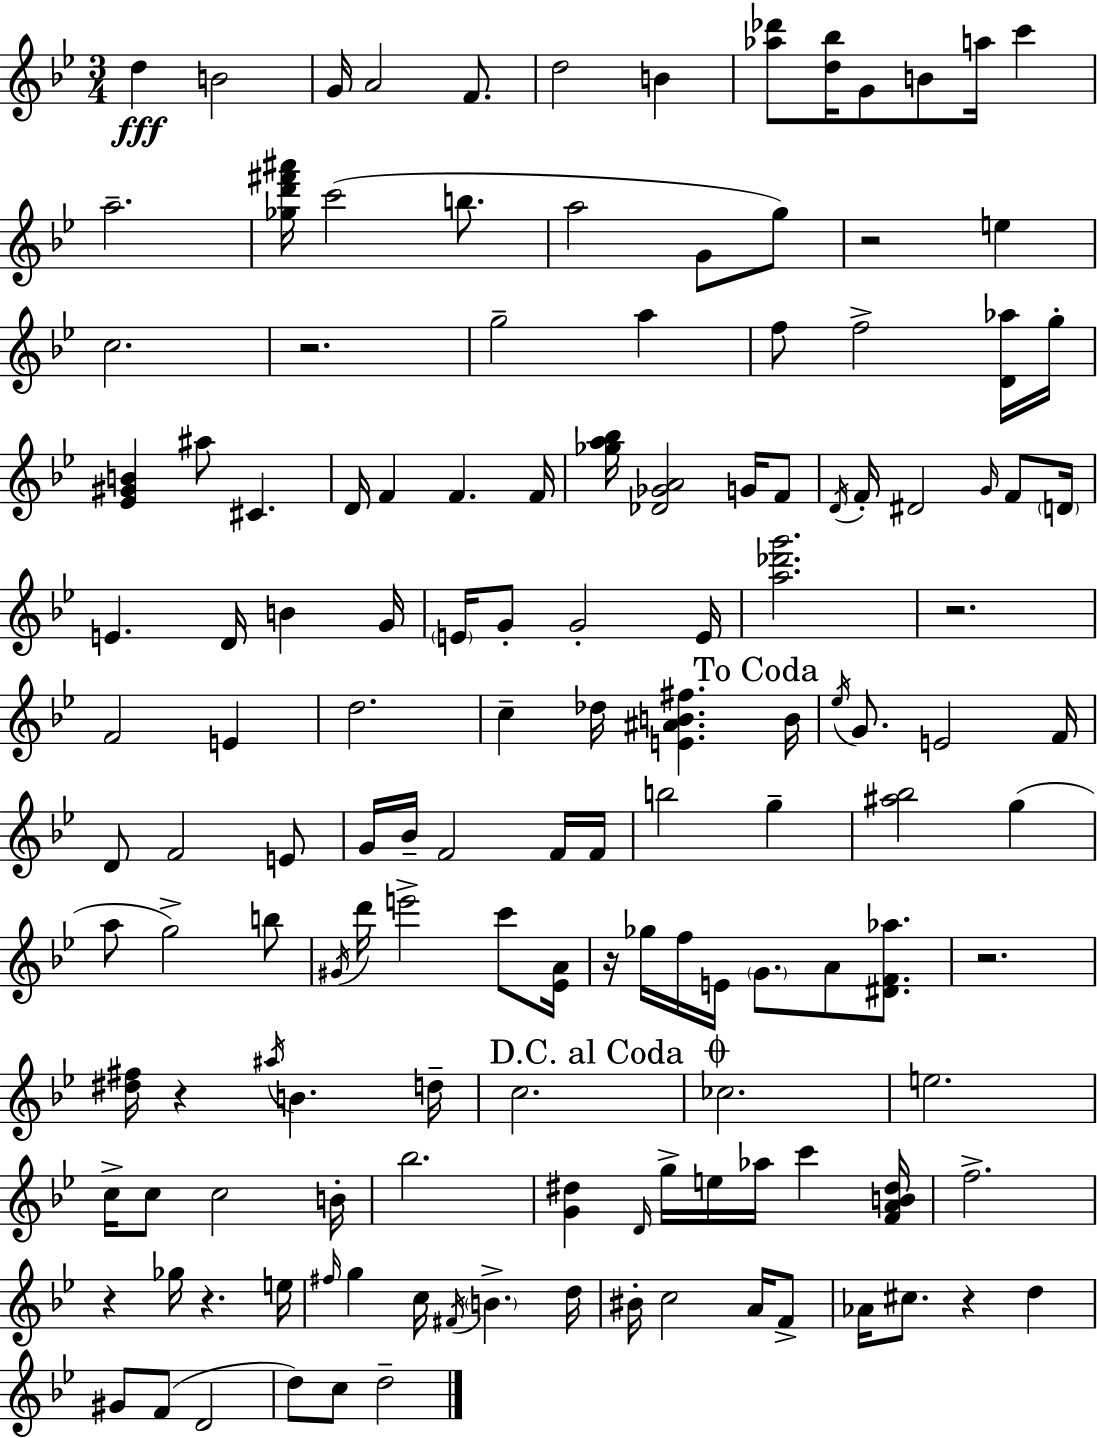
{
  \clef treble
  \numericTimeSignature
  \time 3/4
  \key bes \major
  d''4\fff b'2 | g'16 a'2 f'8. | d''2 b'4 | <aes'' des'''>8 <d'' bes''>16 g'8 b'8 a''16 c'''4 | \break a''2.-- | <ges'' d''' fis''' ais'''>16 c'''2( b''8. | a''2 g'8 g''8) | r2 e''4 | \break c''2. | r2. | g''2-- a''4 | f''8 f''2-> <d' aes''>16 g''16-. | \break <ees' gis' b'>4 ais''8 cis'4. | d'16 f'4 f'4. f'16 | <ges'' a'' bes''>16 <des' ges' a'>2 g'16 f'8 | \acciaccatura { d'16 } f'16-. dis'2 \grace { g'16 } f'8 \parenthesize d'16 | \break e'4. d'16 b'4 g'16 | \parenthesize e'16 g'8-. g'2-. e'16 | <a'' des''' g'''>2. | r2. | \break f'2 e'4 | d''2. | c''4-- des''16 <e' ais' b' fis''>4. b'16 | \once \override Score.RehearsalMark.break-visibility = #begin-of-line-invisible \once \override Score.RehearsalMark.self-alignment-X = #RIGHT \mark "To Coda" \acciaccatura { ees''16 } g'8. e'2 f'16 | \break d'8 f'2 e'8 | g'16 bes'16-- f'2 f'16 f'16 | b''2 g''4-- | <ais'' bes''>2 g''4( | \break a''8 g''2->) b''8 | \acciaccatura { gis'16 } d'''16 e'''2-> c'''8 <ees' a'>16 | r16 ges''16 f''16 e'16 \parenthesize g'8. a'8 <dis' f' aes''>8. | r2. | \break <dis'' fis''>16 r4 \acciaccatura { ais''16 } b'4. d''16-- | c''2. | \once \override Score.RehearsalMark.break-visibility = #begin-of-line-invisible \once \override Score.RehearsalMark.self-alignment-X = #RIGHT \mark "D.C. al Coda" <>^\markup { \musicglyph "scripts.coda" } ces''2. | e''2. | \break c''16-> c''8 c''2 b'16-. | bes''2. | <g' dis''>4 \grace { d'16 } g''16-> e''16 aes''16 c'''4 <f' a' b' dis''>16 | f''2.-> | \break r4 ges''16 r4. e''16 | \grace { fis''16 } g''4 c''16 \acciaccatura { fis'16 } \parenthesize b'4.-> d''16 | bis'16-. c''2 a'16 f'8-> | aes'16 cis''8. r4 d''4 | \break gis'8 f'8( d'2 | d''8) c''8 d''2-- | \bar "|."
}